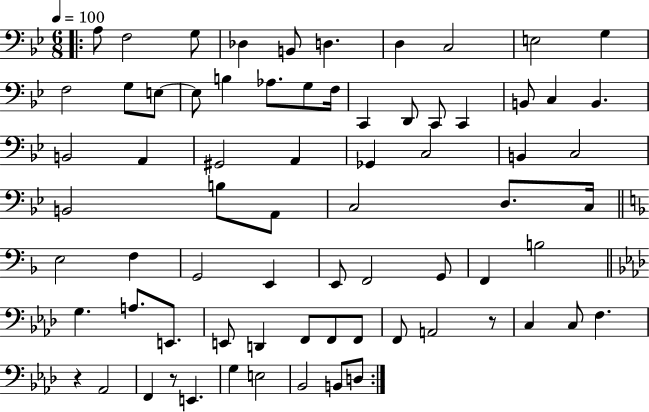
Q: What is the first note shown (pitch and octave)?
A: A3